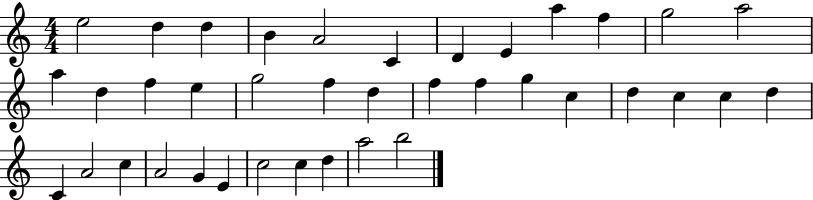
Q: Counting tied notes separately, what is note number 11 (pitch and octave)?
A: G5